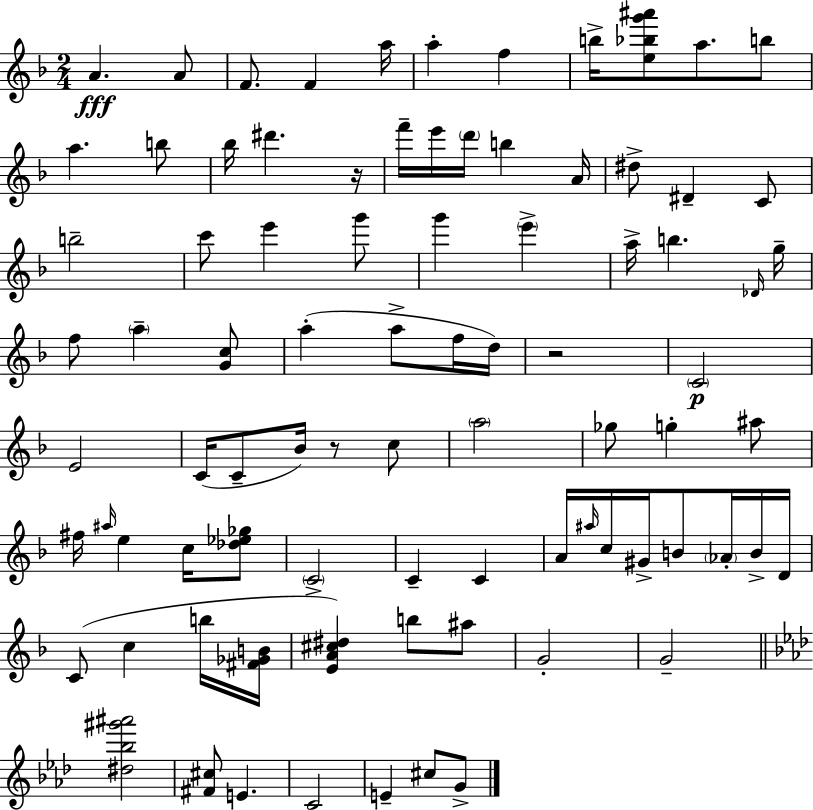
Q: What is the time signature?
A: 2/4